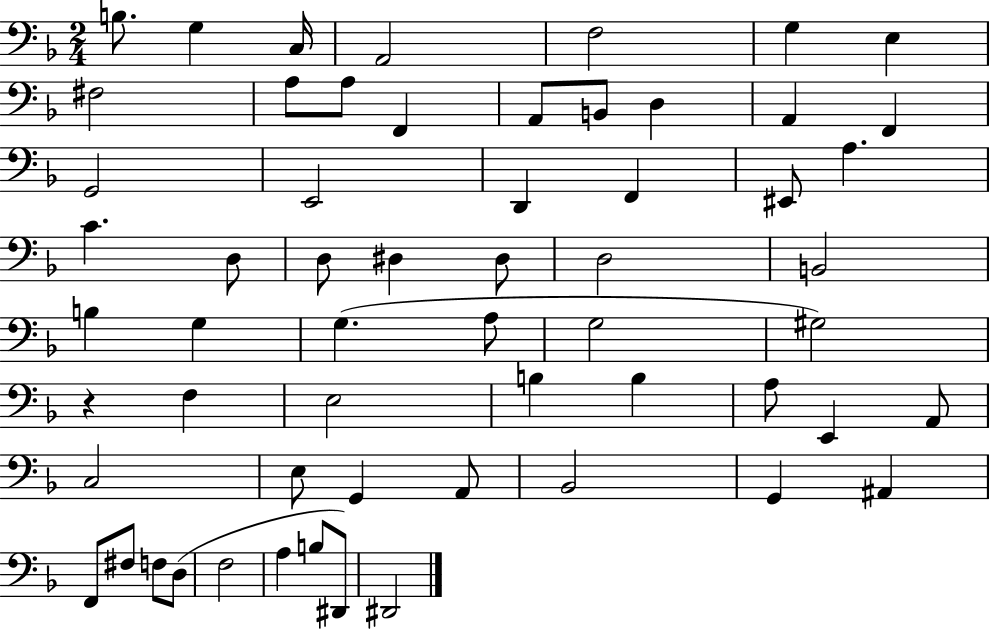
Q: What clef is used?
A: bass